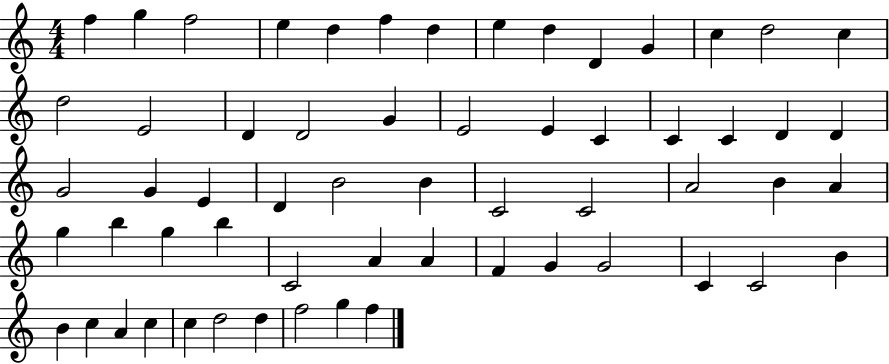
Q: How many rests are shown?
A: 0